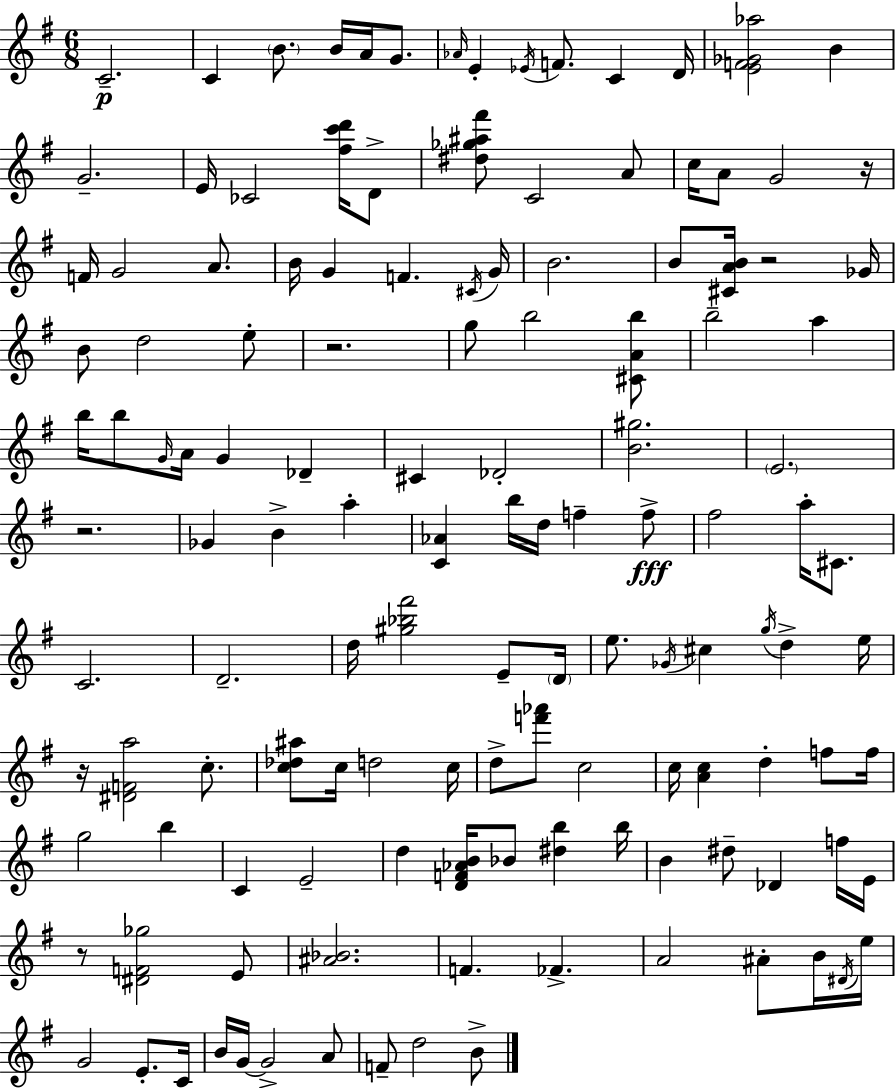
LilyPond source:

{
  \clef treble
  \numericTimeSignature
  \time 6/8
  \key g \major
  c'2.--\p | c'4 \parenthesize b'8. b'16 a'16 g'8. | \grace { aes'16 } e'4-. \acciaccatura { ees'16 } f'8. c'4 d'16 | <e' f' ges' aes''>2 b'4 | \break g'2.-- | e'16 ces'2 <fis'' c''' d'''>16 d'8-> | <dis'' ges'' ais'' fis'''>8 c'2 a'8 | c''16 a'8 g'2 r16 | \break f'16 g'2 a'8. | b'16 g'4 f'4. \acciaccatura { cis'16 } g'16 | b'2. | b'8 <cis' a' b'>16 r2 ges'16 | \break b'8 d''2 e''8-. | r2. | g''8 b''2 <cis' a' b''>8 | b''2-- a''4 | \break b''16 b''8 \grace { g'16 } a'16 g'4 des'4-- | cis'4 des'2-. | <b' gis''>2. | \parenthesize e'2. | \break r2. | ges'4 b'4-> a''4-. | <c' aes'>4 b''16 d''16 f''4-- f''8->\fff | fis''2 a''16-. cis'8. | \break c'2. | d'2.-- | d''16 <gis'' bes'' fis'''>2 e'8-- \parenthesize d'16 | e''8. \acciaccatura { ges'16 } cis''4 \acciaccatura { g''16 } d''4-> e''16 | \break r16 <dis' f' a''>2 c''8.-. | <c'' des'' ais''>8 c''16 d''2 c''16 | d''8-> <f''' aes'''>8 c''2 | c''16 <a' c''>4 d''4-. f''8 f''16 | \break g''2 b''4 | c'4 e'2-- | d''4 <d' f' aes' b'>16 bes'8 <dis'' b''>4 b''16 | b'4 dis''8-- des'4 f''16 e'16 | \break r8 <dis' f' ges''>2 e'8 | <ais' bes'>2. | f'4. fes'4.-> | a'2 ais'8-. b'16 \acciaccatura { dis'16 } e''16 | \break g'2 e'8.-. c'16 | b'16 g'16~ g'2-> a'8 | f'8-- d''2 b'8-> | \bar "|."
}